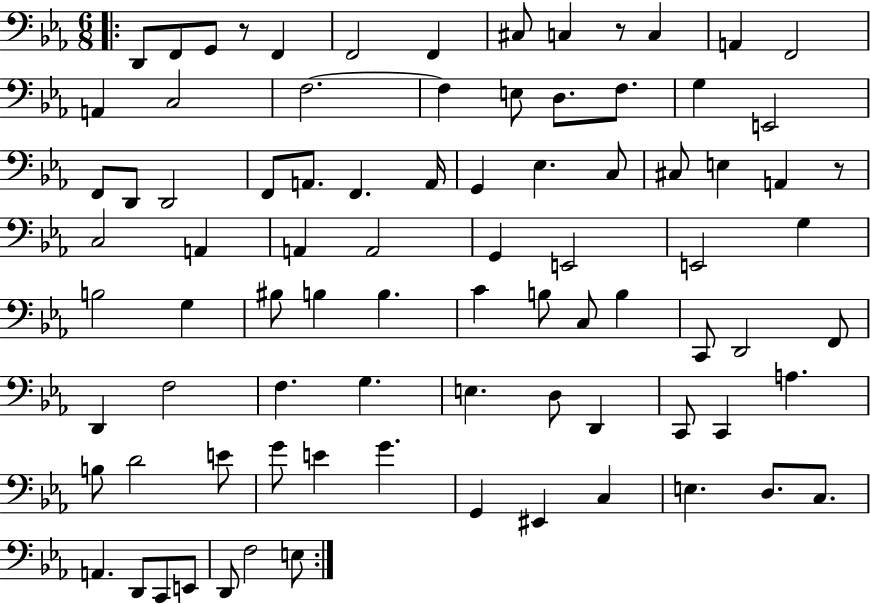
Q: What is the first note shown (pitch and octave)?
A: D2